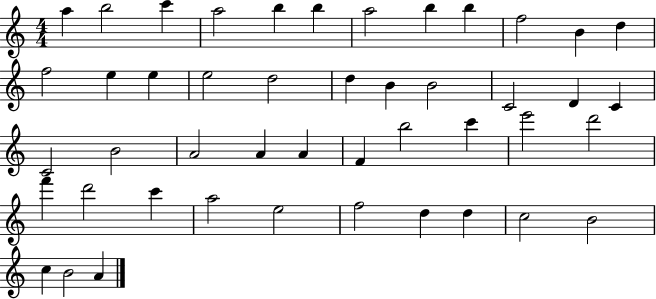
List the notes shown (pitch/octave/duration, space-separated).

A5/q B5/h C6/q A5/h B5/q B5/q A5/h B5/q B5/q F5/h B4/q D5/q F5/h E5/q E5/q E5/h D5/h D5/q B4/q B4/h C4/h D4/q C4/q C4/h B4/h A4/h A4/q A4/q F4/q B5/h C6/q E6/h D6/h F6/q D6/h C6/q A5/h E5/h F5/h D5/q D5/q C5/h B4/h C5/q B4/h A4/q